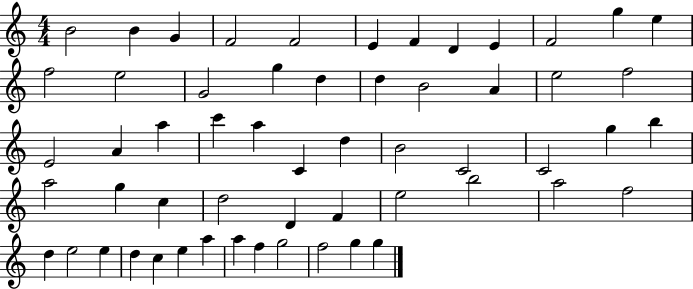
B4/h B4/q G4/q F4/h F4/h E4/q F4/q D4/q E4/q F4/h G5/q E5/q F5/h E5/h G4/h G5/q D5/q D5/q B4/h A4/q E5/h F5/h E4/h A4/q A5/q C6/q A5/q C4/q D5/q B4/h C4/h C4/h G5/q B5/q A5/h G5/q C5/q D5/h D4/q F4/q E5/h B5/h A5/h F5/h D5/q E5/h E5/q D5/q C5/q E5/q A5/q A5/q F5/q G5/h F5/h G5/q G5/q